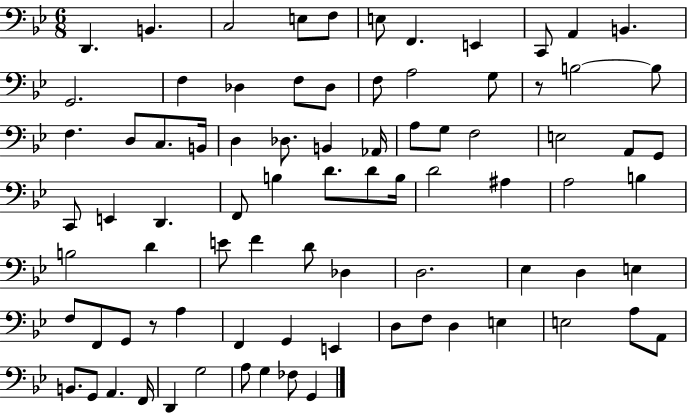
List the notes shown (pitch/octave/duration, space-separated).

D2/q. B2/q. C3/h E3/e F3/e E3/e F2/q. E2/q C2/e A2/q B2/q. G2/h. F3/q Db3/q F3/e Db3/e F3/e A3/h G3/e R/e B3/h B3/e F3/q. D3/e C3/e. B2/s D3/q Db3/e. B2/q Ab2/s A3/e G3/e F3/h E3/h A2/e G2/e C2/e E2/q D2/q. F2/e B3/q D4/e. D4/e B3/s D4/h A#3/q A3/h B3/q B3/h D4/q E4/e F4/q D4/e Db3/q D3/h. Eb3/q D3/q E3/q F3/e F2/e G2/e R/e A3/q F2/q G2/q E2/q D3/e F3/e D3/q E3/q E3/h A3/e A2/e B2/e. G2/e A2/q. F2/s D2/q G3/h A3/e G3/q Fb3/e G2/q